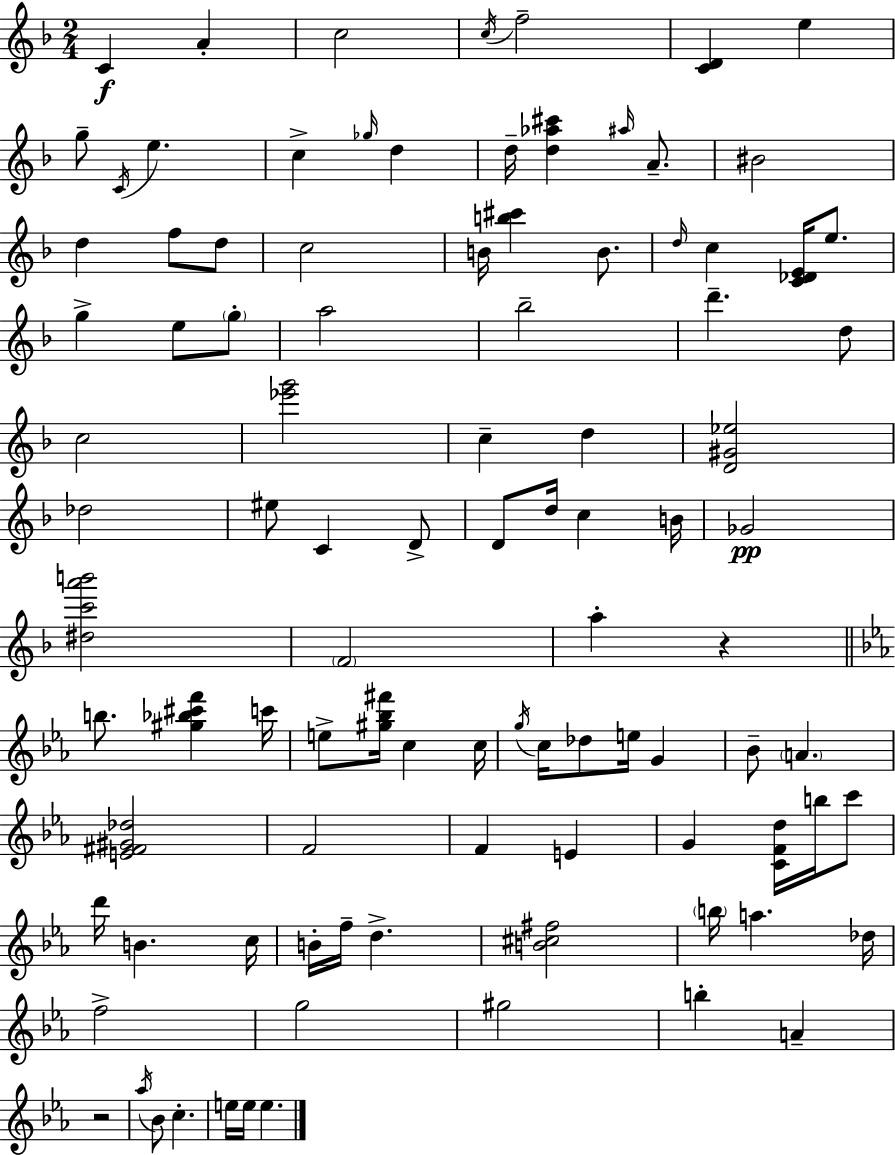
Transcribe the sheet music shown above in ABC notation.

X:1
T:
M:2/4
L:1/8
K:Dm
!f!C2 .A2 | c4 | {/c/2} !tenuto!f4 | [CD]2 e2 |
!tenuto!g {/C/2} e3 | !accent!c2 {_g/2} d2 | !tenuto!d/2 [d_a^c']2 {^a/2} !tenuto!=A3/2 | ^B4 |
d2 f d | c4 | =B/2 [=b^c']2 =B3/2 | {d/2} c2 [C_DE]/2 e3/2 |
!accent!g2 e .g | a4 | !tenuto!b4 | !tenuto!d'3 d |
c4 | [_e'g']4 | !tenuto!c2 d2 | [D^G_e]4 |
_d4 | ^e C2 !accent!D | D d/2 c2 =B/2 | !pp!_G4 |
[^dc'a'=b']4 | F4 | .a2 z2 ||
K:Cm
=b3/2 [^g_b^c'f']2 =c'/2 | !accent!=e [^gb^f']/2 c2 c/2 | {/g/2} c/2 _d =e/2 G2 | !tenuto!B =A3 |
[=E^F^G_d]4 | F4 | F2 =E2 | G2 [CFd]/2 =b/2 c' |
d'/2 =B3 c/2 | .=B/2 !tenuto!f/2 !accent!d3 | [=B^c^f]4 | =b/2 =a3 _d/2 |
!accent!f4 | g4 | ^g4 | .=b2 !tenuto!=A2 |
z4 | {/a/2} B .c3 | =e/2 =e/2 =e3 |]